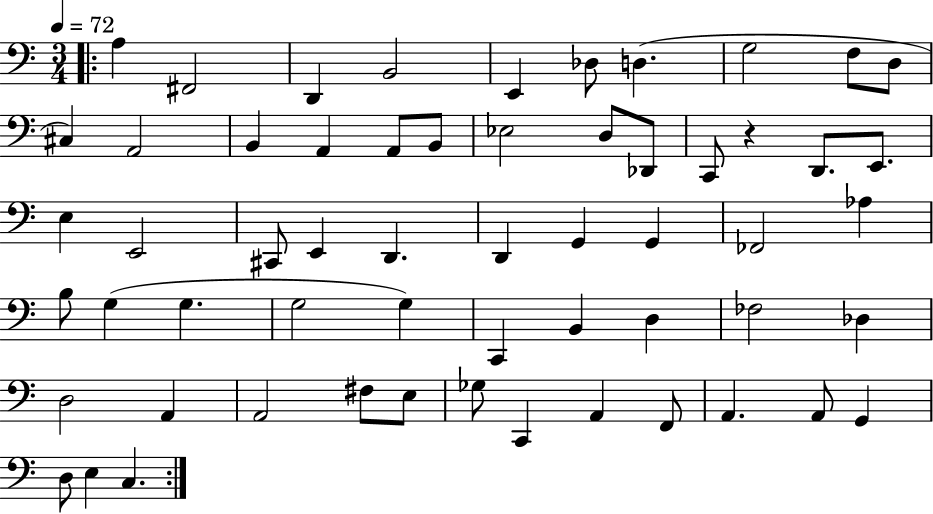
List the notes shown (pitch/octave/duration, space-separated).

A3/q F#2/h D2/q B2/h E2/q Db3/e D3/q. G3/h F3/e D3/e C#3/q A2/h B2/q A2/q A2/e B2/e Eb3/h D3/e Db2/e C2/e R/q D2/e. E2/e. E3/q E2/h C#2/e E2/q D2/q. D2/q G2/q G2/q Fb2/h Ab3/q B3/e G3/q G3/q. G3/h G3/q C2/q B2/q D3/q Fb3/h Db3/q D3/h A2/q A2/h F#3/e E3/e Gb3/e C2/q A2/q F2/e A2/q. A2/e G2/q D3/e E3/q C3/q.